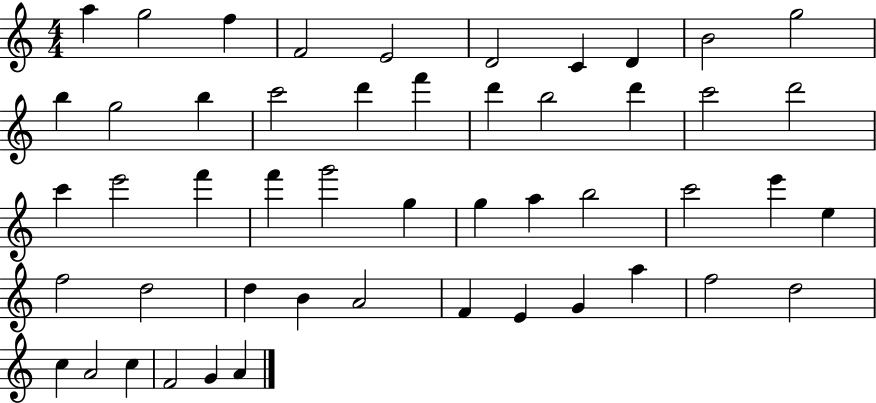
{
  \clef treble
  \numericTimeSignature
  \time 4/4
  \key c \major
  a''4 g''2 f''4 | f'2 e'2 | d'2 c'4 d'4 | b'2 g''2 | \break b''4 g''2 b''4 | c'''2 d'''4 f'''4 | d'''4 b''2 d'''4 | c'''2 d'''2 | \break c'''4 e'''2 f'''4 | f'''4 g'''2 g''4 | g''4 a''4 b''2 | c'''2 e'''4 e''4 | \break f''2 d''2 | d''4 b'4 a'2 | f'4 e'4 g'4 a''4 | f''2 d''2 | \break c''4 a'2 c''4 | f'2 g'4 a'4 | \bar "|."
}